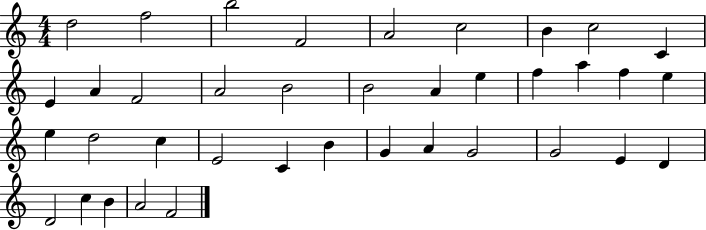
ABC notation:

X:1
T:
M:4/4
L:1/8
K:C
d4 f4 | b4 F4 | A4 c4 | B2 c4 C2 |
E2 A2 F4 | A4 B4 | B4 A2 e2 | f2 a2 f2 e2 |
e2 d4 c2 | E4 C2 B2 | G2 A2 G4 | G4 E2 D2 |
D4 c2 B2 | A4 F4 |]